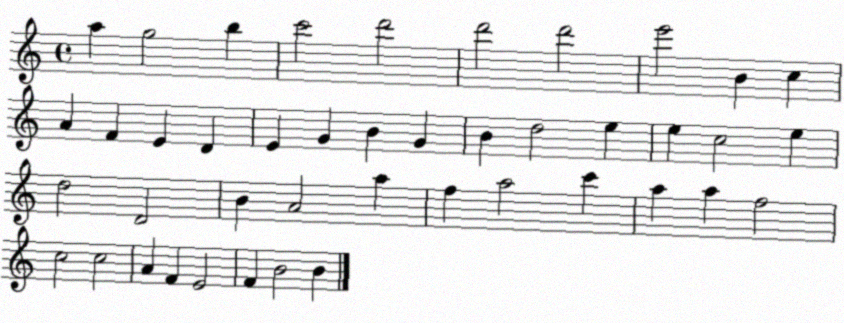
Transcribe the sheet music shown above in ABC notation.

X:1
T:
M:C
L:1/8
K:C
a2 g4 b2 | c'4 d'4 | d'4 d'4 | e'4 B2 c2 |
A2 F2 E2 D2 | E2 G2 B2 G2 | B2 d4 e2 | e2 c4 e2 |
d4 D4 | B2 A4 a2 | f2 a4 c'2 | a2 a2 f4 |
c4 c4 | A2 F2 E4 | F2 B4 B2 |]